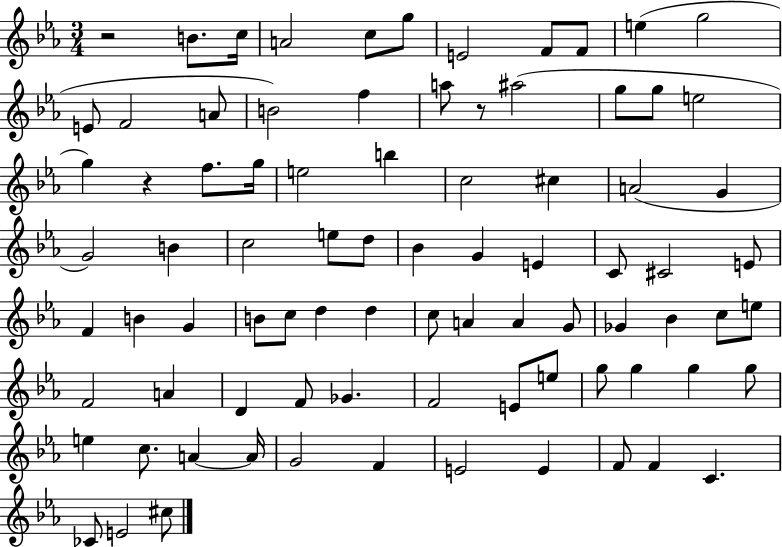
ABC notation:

X:1
T:
M:3/4
L:1/8
K:Eb
z4 =B3/2 c/2 | =A4 c g | =E4 F F | (=e2 g4 |
=E F4 =A | =B4) f2 | =a z (^a4 | g g =e4 |
g2) z2 f3/2 g/2 | =e4 =b2 | c4 ^c2 | (=A4 G2 |
G4) =B2 | c4 =e d | B2 G2 =E2 | C ^C4 =E |
F2 =B2 G2 | =B c d2 d2 | c =A2 =A2 G | _G2 B2 c =e |
F4 =A2 | D2 F _G3 | F4 =E =e | g g2 g2 g |
=e2 c3/2 =A2- =A/2 | G4 F2 | =E4 =E2 | F F2 C3 |
_C =E4 ^c |]